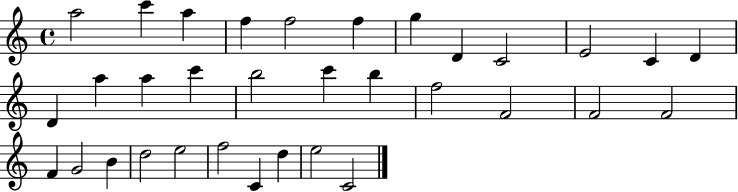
X:1
T:
M:C
L:1/8
K:C
a4 c'2 a2 | f2 f4 f2 | g2 D2 C4 | E4 C2 D2 |
D2 a2 a2 c'2 | b4 c'2 b2 | f4 F4 | F4 F4 |
F2 G4 B2 | d4 e4 | f4 C2 d2 | e4 C4 |]